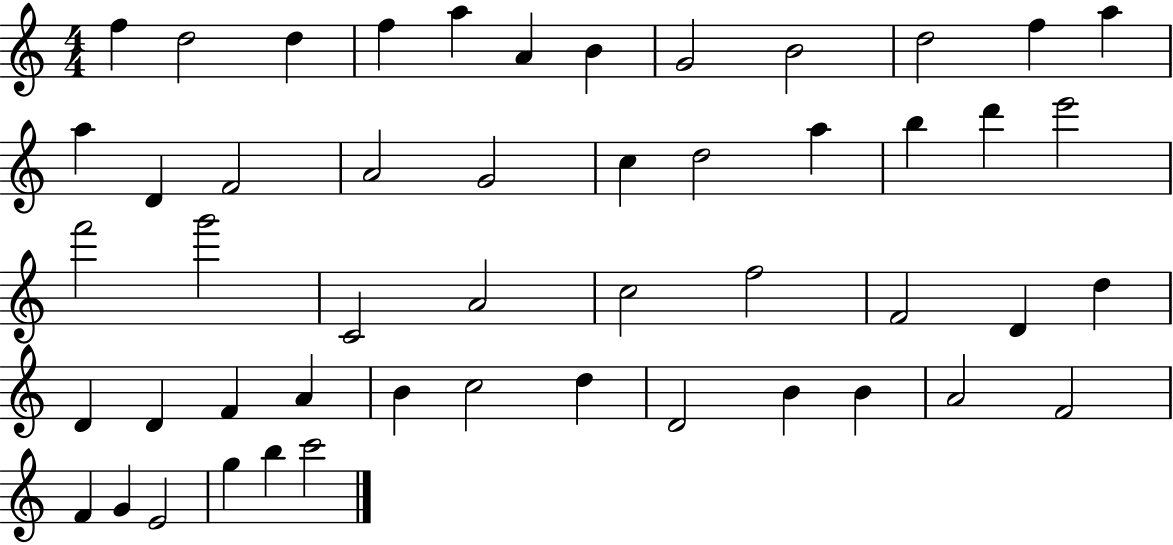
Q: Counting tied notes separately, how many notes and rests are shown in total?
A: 50